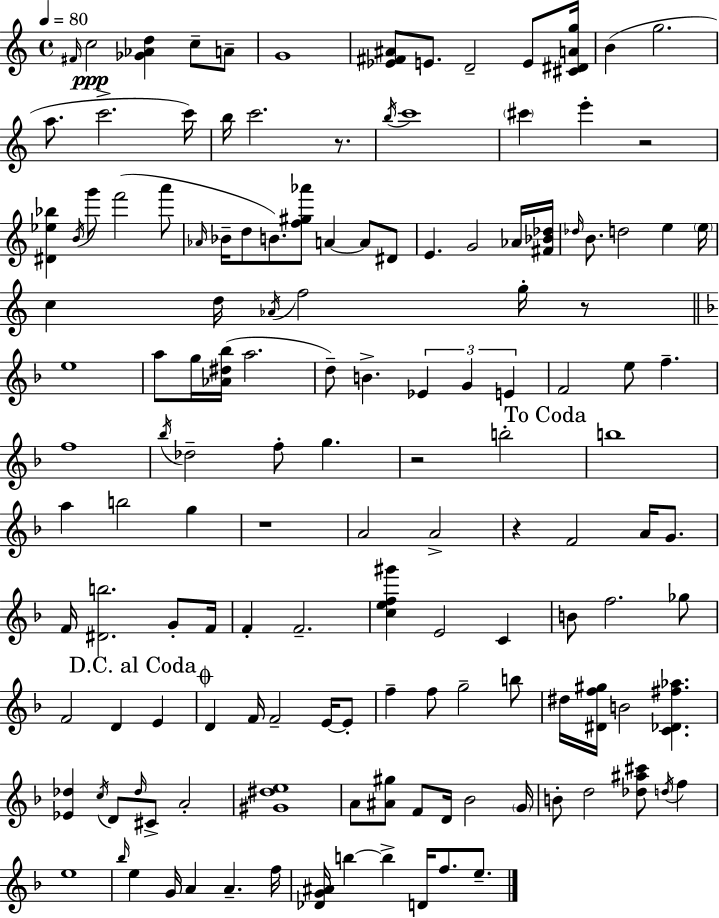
{
  \clef treble
  \time 4/4
  \defaultTimeSignature
  \key c \major
  \tempo 4 = 80
  \grace { fis'16 }\ppp c''2 <ges' aes' d''>4 c''8-- a'8-- | g'1 | <ees' fis' ais'>8 e'8. d'2-- e'8 <cis' dis' a' g''>16 | b'4( g''2. | \break a''8. c'''2.-> c'''16) | b''16 c'''2. r8. | \acciaccatura { b''16 } c'''1 | \parenthesize cis'''4 e'''4-. r2 | \break <dis' ees'' bes''>4 \acciaccatura { b'16 } g'''8 f'''2( a'''8 | \grace { aes'16 } bes'16-- d''8 b'8.) <f'' gis'' aes'''>8 a'4~ a'8 dis'8 | e'4. g'2 aes'16 <fis' bes' des''>16 | \grace { des''16 } b'8. d''2 e''4 \parenthesize e''16 | \break c''4 d''16 \acciaccatura { aes'16 } f''2 g''16-. r8 | \bar "||" \break \key d \minor e''1 | a''8 g''16 <aes' dis'' bes''>16( a''2. | d''8--) b'4.-> \tuplet 3/2 { ees'4 g'4 e'4 } | f'2 e''8 f''4.-- | \break f''1 | \acciaccatura { bes''16 } des''2-- f''8-. g''4. | r2 b''2-. | \once \override Score.RehearsalMark.break-visibility = #begin-of-line-invisible \once \override Score.RehearsalMark.self-alignment-X = #RIGHT \mark "To Coda" b''1 | \break a''4 b''2 g''4 | r1 | a'2 a'2-> | r4 f'2 a'16 g'8. | \break f'16 <dis' b''>2. g'8-. f'16 | f'4-. f'2.-- | <c'' e'' f'' gis'''>4 e'2 c'4 | b'8 f''2. ges''8 | \break f'2 d'4 e'4 | \once \override Score.RehearsalMark.break-visibility = #begin-of-line-invisible \once \override Score.RehearsalMark.self-alignment-X = #RIGHT \mark "D.C. al Coda" <>^\markup { \musicglyph "scripts.coda" } d'4 f'16 f'2-- e'16~ e'8-. | f''4-- f''8 g''2-- b''8 | dis''16 <dis' f'' gis''>16 b'2 <c' des' fis'' aes''>4. | \break <ees' des''>4 \acciaccatura { c''16 } d'8 \grace { des''16 } cis'8-> a'2-. | <gis' dis'' e''>1 | a'8 <ais' gis''>8 f'8 d'16 bes'2 \parenthesize g'16 | b'8-. d''2 <des'' ais'' cis'''>8 \acciaccatura { d''16 } f''4 | \break e''1 | \grace { bes''16 } e''4 g'16 a'4 a'4.-- f''16 | <des' g' ais'>16 b''4~ b''4-> d'16 f''8. e''8.-- | \bar "|."
}